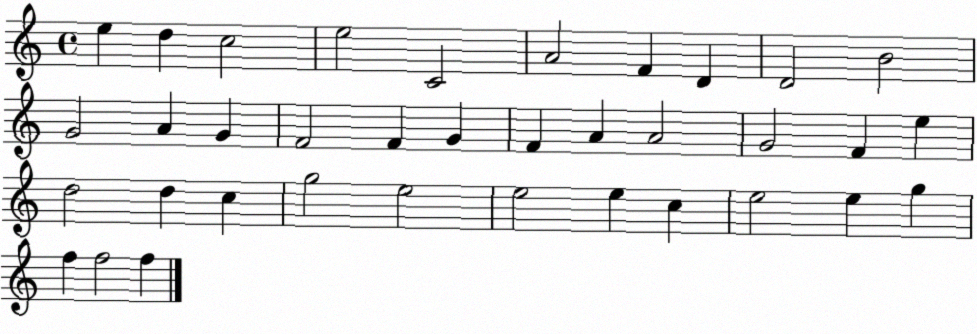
X:1
T:
M:C
L:1/8
K:C
e2 d2 c4 | e4 C4 | A4 F2 D2 | D4 B4 |
G4 A2 G2 | F4 F2 G2 | F2 A2 A4 | G4 F2 e2 |
d4 d2 c2 | g4 e4 | e4 e2 c2 | e4 e2 g2 |
f2 f4 f2 |]